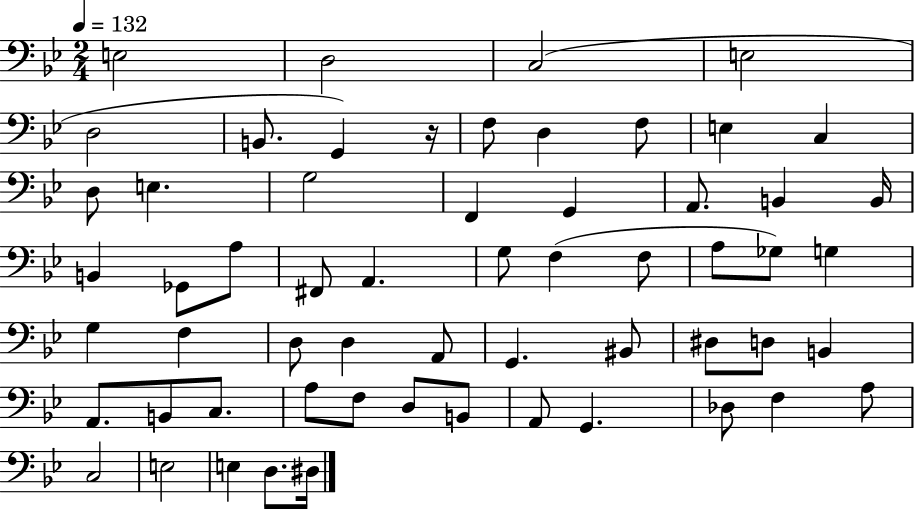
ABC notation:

X:1
T:
M:2/4
L:1/8
Q:1/4=132
K:Bb clef=bass
=E,4 | D,4 | (C,4 | =E,4 |
D,4 | =B,,3/2 G,,2) z/2 | F, D,2 F, | =E,2 C,2 |
D, =E,3 | G,4 | F,,2 G,,2 | A,,3/2 =B,,2 =B,,/2 |
=B,,2 _G,, A, | ^F,, A,,3 | G, (F,2 F, | A, _G,) =G,2 |
G,2 F,2 | D, D,2 A,, | G,,3 ^B,, | ^D, =D, =B,,2 |
A,,3/2 =B,, C,3/2 | A, F, D, =B,, | A,, G,,3 | _D, F,2 A, |
C,4 | =E,4 | =E,2 D,3/2 ^D,/2 |]